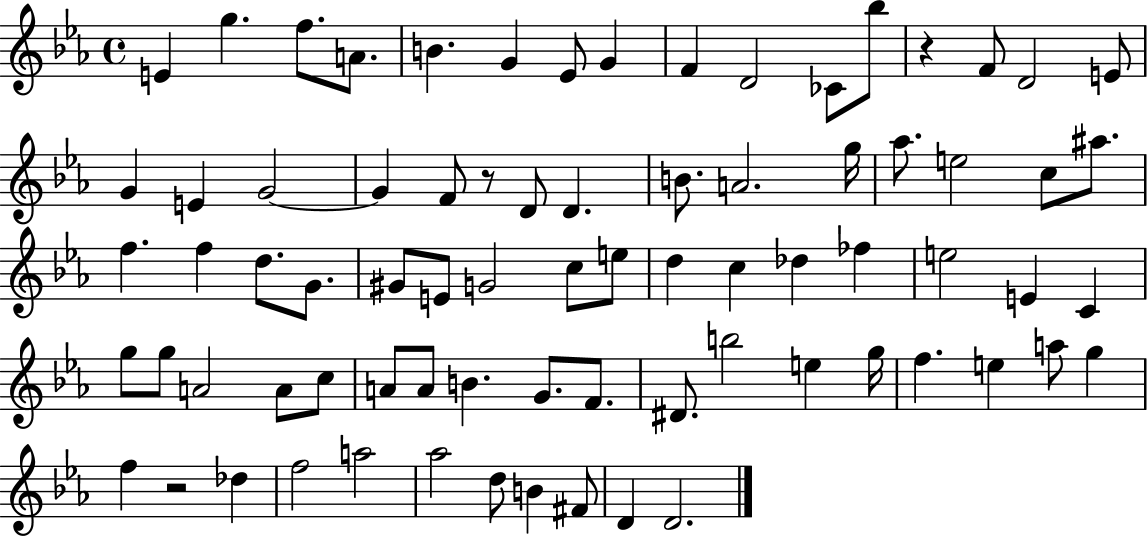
{
  \clef treble
  \time 4/4
  \defaultTimeSignature
  \key ees \major
  e'4 g''4. f''8. a'8. | b'4. g'4 ees'8 g'4 | f'4 d'2 ces'8 bes''8 | r4 f'8 d'2 e'8 | \break g'4 e'4 g'2~ | g'4 f'8 r8 d'8 d'4. | b'8. a'2. g''16 | aes''8. e''2 c''8 ais''8. | \break f''4. f''4 d''8. g'8. | gis'8 e'8 g'2 c''8 e''8 | d''4 c''4 des''4 fes''4 | e''2 e'4 c'4 | \break g''8 g''8 a'2 a'8 c''8 | a'8 a'8 b'4. g'8. f'8. | dis'8. b''2 e''4 g''16 | f''4. e''4 a''8 g''4 | \break f''4 r2 des''4 | f''2 a''2 | aes''2 d''8 b'4 fis'8 | d'4 d'2. | \break \bar "|."
}